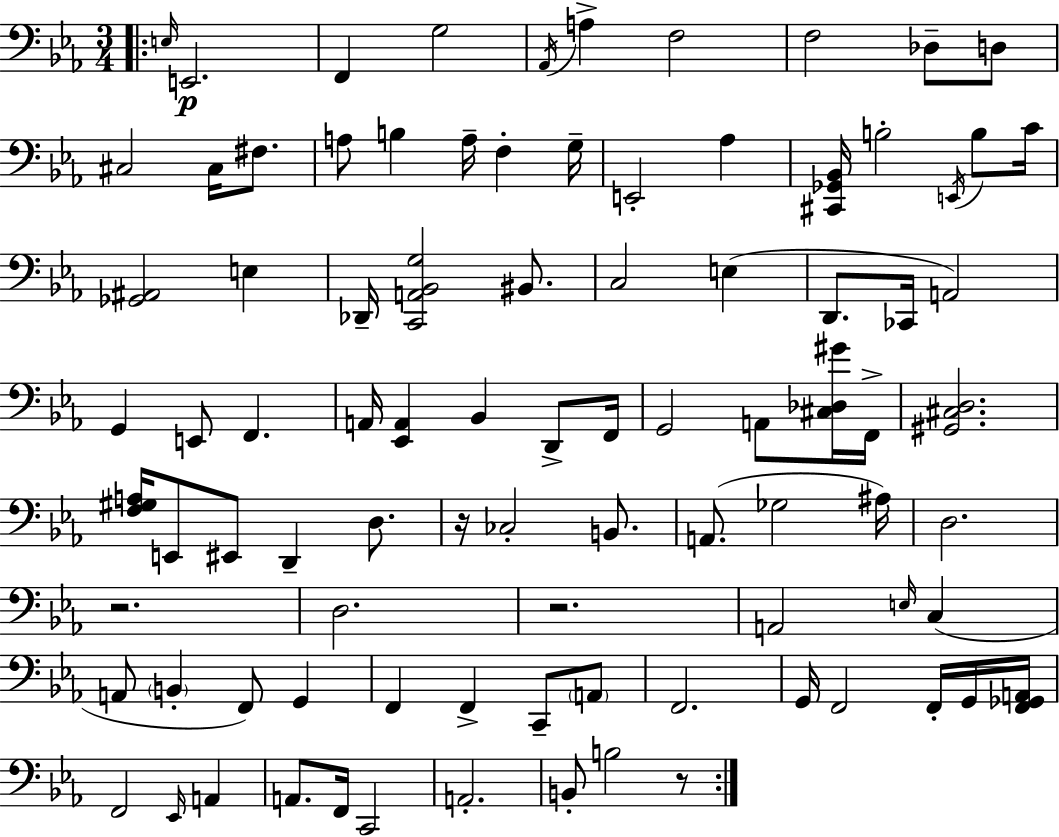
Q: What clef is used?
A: bass